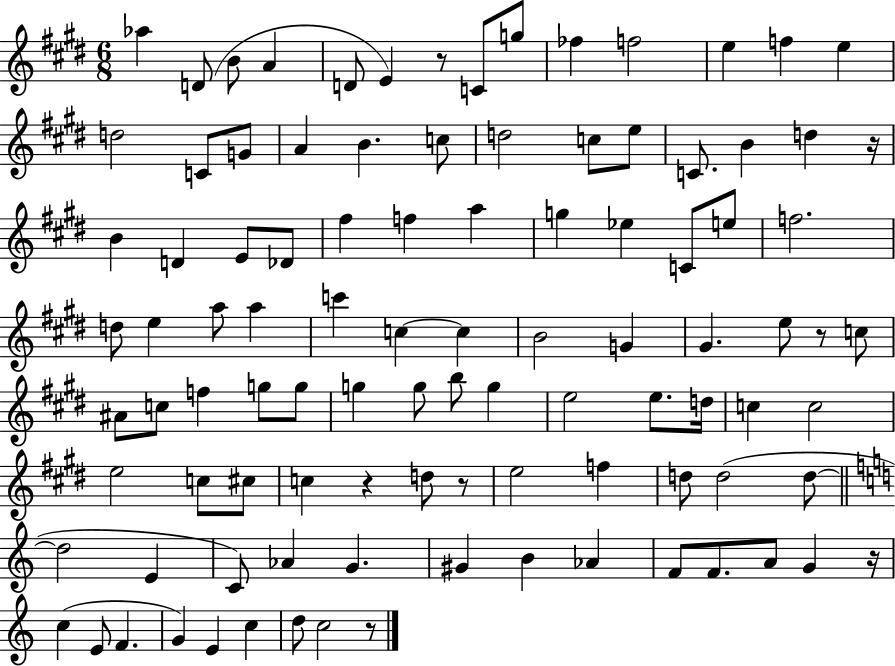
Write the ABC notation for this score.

X:1
T:
M:6/8
L:1/8
K:E
_a2 (=D B =A2 | =D E2) z =C =g | _f2 =f4 | e2 =f2 e2 |
=d4 =C =G | A2 B3 =c | =d4 =c e | =C3/2 B2 =d2 z/2 |
B2 =D2 E _D | f2 =f2 a2 | =g2 _e2 =C =e | =f6 |
=d e2 a a2 | =c'2 =c2- =c2 | B4 =G2 | G3 e z =c |
^A =c =f2 =g =g | =g2 =g b =g2 | e4 e3/2 =d/2 | =c2 =c4 |
e4 =c ^c | =c2 z2 =d z | e4 =f2 | =d (=d4 =d- ||
K:C
d4 E2 | C) _A2 G3 | ^G2 B2 _A2 | F F3/2 A G2 z/2 |
(c2 E F3 | G2) E2 c2 | d c4 z |]